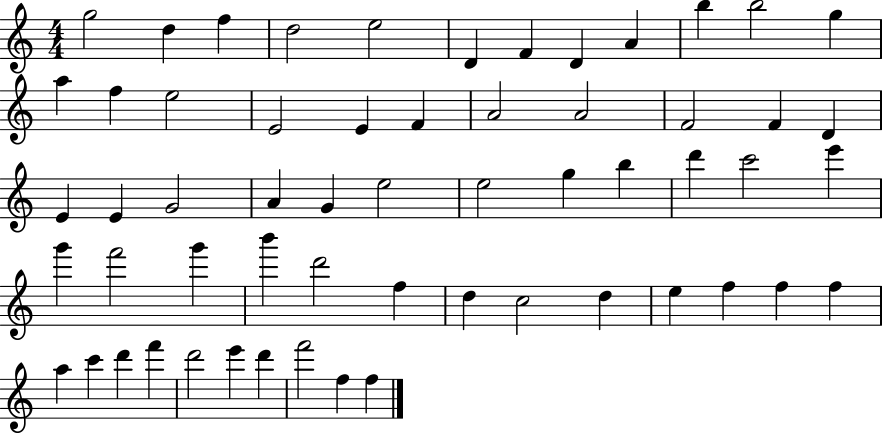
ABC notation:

X:1
T:
M:4/4
L:1/8
K:C
g4 d2 f2 | d4 e4 | D2 F2 D2 A2 | b2 b4 g2 |
a2 f2 e4 | E4 E2 F2 | A4 A4 | F4 F2 D2 |
E2 E2 G4 | A2 G2 e4 | e4 g2 b2 | d'2 c'4 e'2 |
g'2 f'4 g'2 | b'2 d'4 f2 | d2 c4 d2 | e2 f2 f2 f2 |
a2 c'2 d'2 f'2 | d'4 e'2 d'2 | f'4 f2 f2 |]